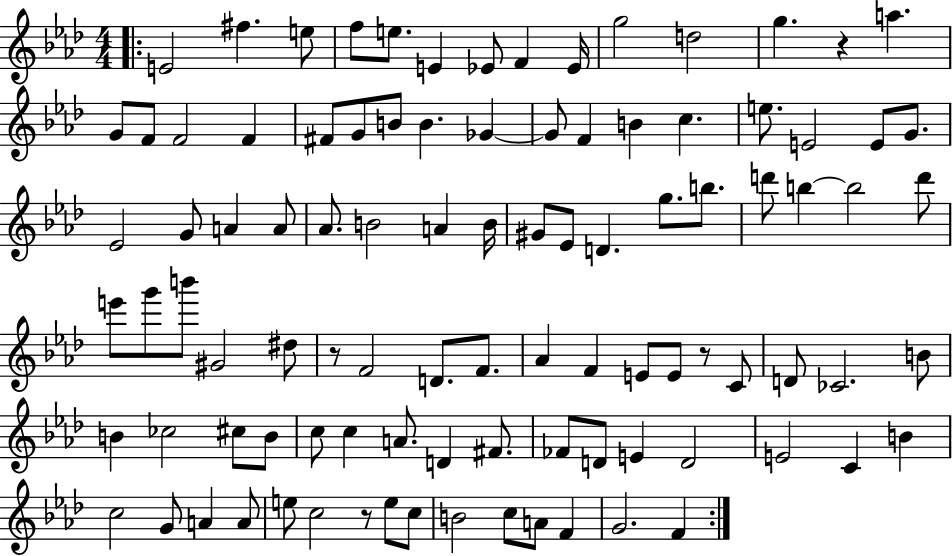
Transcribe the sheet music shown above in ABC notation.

X:1
T:
M:4/4
L:1/8
K:Ab
|: =E4 ^f3 =e | f =e3/2 =E2 _E F2 _E/2 | g4 =d4 | g3 z2 =a3 |
G F F4 F2 | ^F G =B =B3 _G2- | _G F2 =B2 c3 | =e3/2 =E4 =E G3/2 |
E4 G =A2 =A | A3/2 =B4 =A2 =B/2 | ^G E =D3 =g3/2 =b3/2 | =d' =b2- =b4 =d' |
=e' g' =b' ^G4 ^d | z F4 =D3/2 F3/2 | A2 F2 =E =E z C | =D _C6 =B |
=B2 _c4 ^c =B | c c2 =A3/2 =D2 ^F3/2 | _F =D =E2 =D4 | =E4 C2 =B2 |
c4 G =A2 =A | =e c4 z =e c | =B4 c =A F2 | G6 F2 :|